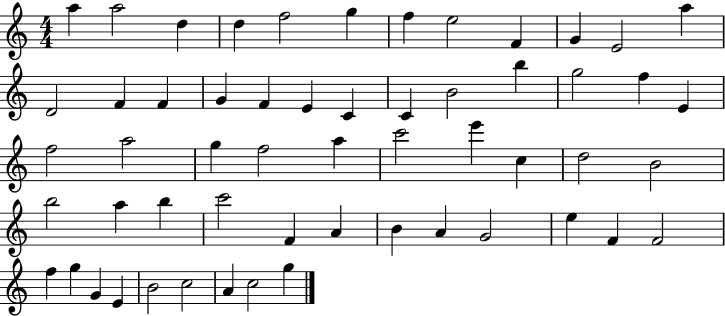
A5/q A5/h D5/q D5/q F5/h G5/q F5/q E5/h F4/q G4/q E4/h A5/q D4/h F4/q F4/q G4/q F4/q E4/q C4/q C4/q B4/h B5/q G5/h F5/q E4/q F5/h A5/h G5/q F5/h A5/q C6/h E6/q C5/q D5/h B4/h B5/h A5/q B5/q C6/h F4/q A4/q B4/q A4/q G4/h E5/q F4/q F4/h F5/q G5/q G4/q E4/q B4/h C5/h A4/q C5/h G5/q